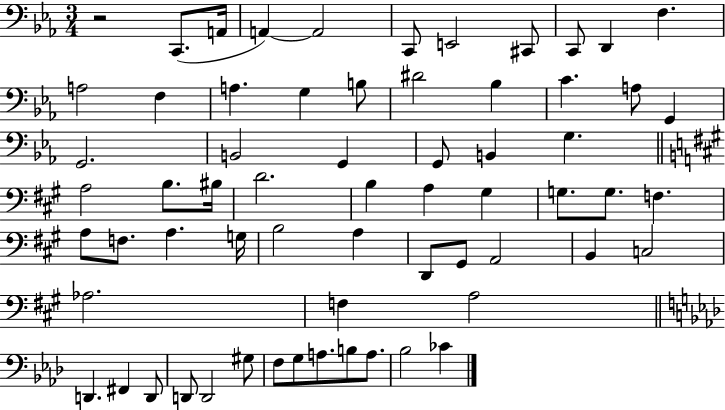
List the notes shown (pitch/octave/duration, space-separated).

R/h C2/e. A2/s A2/q A2/h C2/e E2/h C#2/e C2/e D2/q F3/q. A3/h F3/q A3/q. G3/q B3/e D#4/h Bb3/q C4/q. A3/e G2/q G2/h. B2/h G2/q G2/e B2/q G3/q. A3/h B3/e. B#3/s D4/h. B3/q A3/q G#3/q G3/e. G3/e. F3/q. A3/e F3/e. A3/q. G3/s B3/h A3/q D2/e G#2/e A2/h B2/q C3/h Ab3/h. F3/q A3/h D2/q. F#2/q D2/e D2/e D2/h G#3/e F3/e G3/e A3/e. B3/e A3/e. Bb3/h Cb4/q